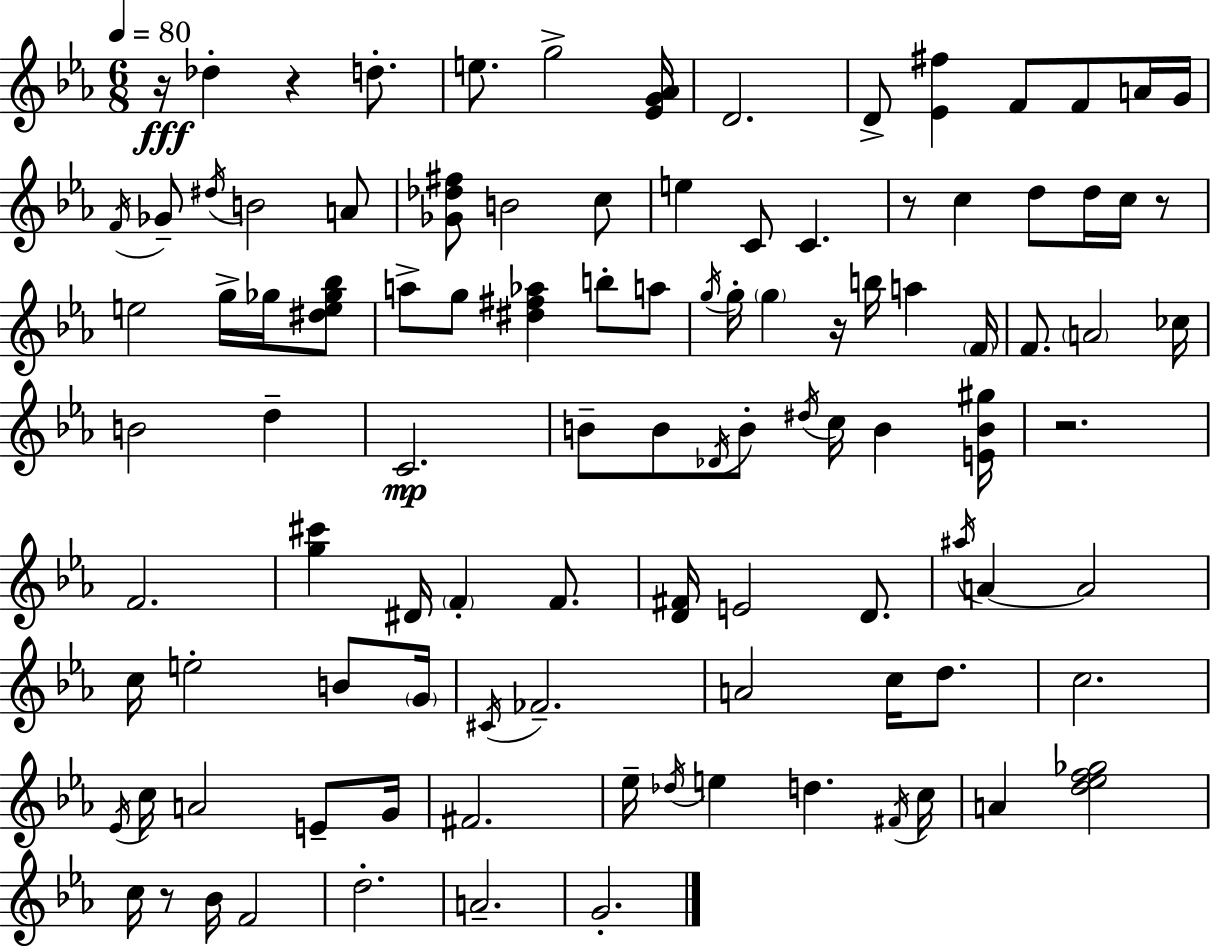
X:1
T:
M:6/8
L:1/8
Q:1/4=80
K:Cm
!fff!z/2 ._d2 z2 .=d3/2 | =e3/2 !accent!g4 [_EGA]/2 | D6 | !accent!D [E^f]2 =F =F =A/2 G/2 |
{/F/2} !tenuto!_G {/^d/2} =B4 =A | [_G_d^f] =B4 c | =e2 C C3 | z c2 d d/2 c/2 z |
=e4 !accent!g/2 _g/2 [^d=e_gb] | !accent!=a g [^d^f_a]2 .=b =a | {/g/2} .g/2 g2 z/2 =b/2 =a2 F/2 | F3/2 =A4 _c/2 |
=B4 !tenuto!d2 | !mp!C6 | !tenuto!=B =B {/_D/2} .=B {/^d/2} c/2 =B2 [=E=B^g]/2 | z6 |
F6 | [g^c']2 ^D/2 .F2 F3/2 | [D^F]/2 =E4 D3/2 | {/^a/2} =A2- =A4 |
c/2 .=e4 =B G/2 | {/^C/2} !tenuto!_F6 | =A4 c/2 d3/2 | c6 |
{/E/2} c/2 =A4 !tenuto!=E G/2 | ^F6 | !tenuto!e/2 {/_d/2} =e2 =d3 {/^F/2} c/2 | =A2 [def_g]4 |
c/2 z B/2 F4 | .d6 | !tenuto!=A6 | .G6 |]